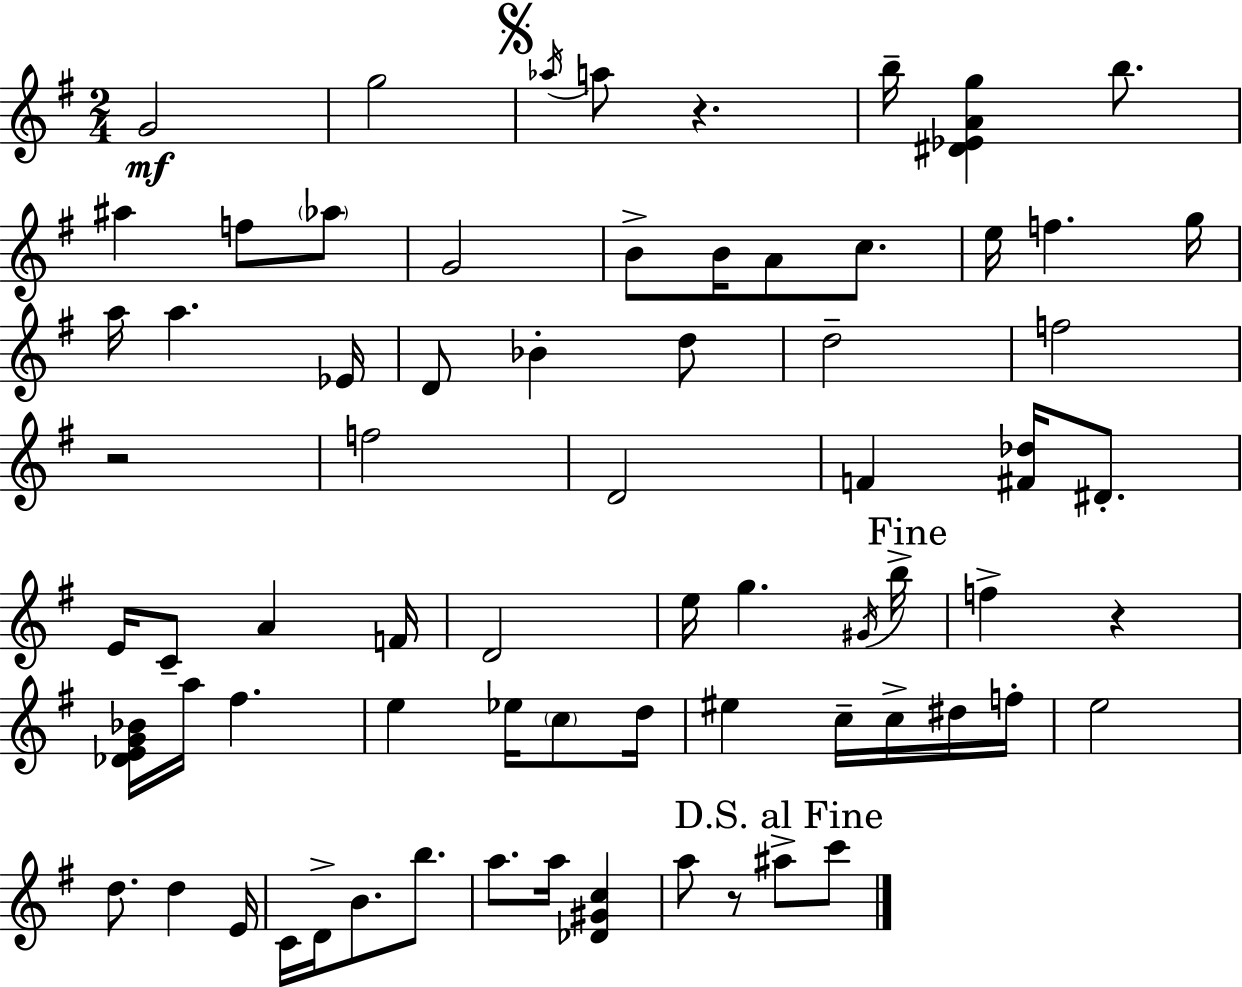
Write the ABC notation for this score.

X:1
T:
M:2/4
L:1/8
K:G
!mf!G4 | g4 !segno!| {/_a/2} =a z3 | !tenuto!b/2 [^D_EAg]2 b3/2 |
^a2 =f _a | G4 | !accent!B B/2 A c3/2 | e/2 =f3 g/2 |
a/2 a3 _E/2 | D ._B2 d | !tenuto!d4 | =f4 |
z4 | =f4 | D4 | =F2 [^F_d]/2 .^D3/2 |
E/2 !tenuto!C A2 =F/2 | D4 | e/2 g3 {/^G/2} !accent!b/2 "^Fine"| !accent!=f2 z2 |
[_DEG_B]/2 a/2 f3 | e2 _e/2 c d/2 | ^e2 !tenuto!c/2 !accent!c/2 ^d/2 .=f/2 | e4 |
d3/2 d2 E/2 | C/2 !accent!D/2 B3/2 b3/2 | a3/2 a/2 [_D^Gc]2 | a z !accent!^a c' "^D.S. al Fine"|]